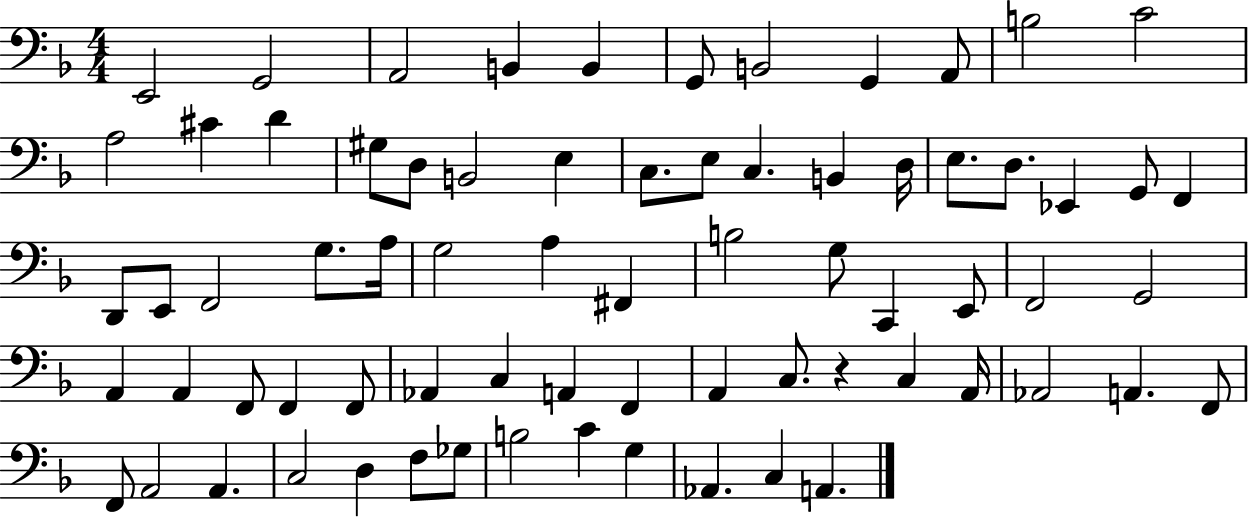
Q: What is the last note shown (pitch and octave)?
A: A2